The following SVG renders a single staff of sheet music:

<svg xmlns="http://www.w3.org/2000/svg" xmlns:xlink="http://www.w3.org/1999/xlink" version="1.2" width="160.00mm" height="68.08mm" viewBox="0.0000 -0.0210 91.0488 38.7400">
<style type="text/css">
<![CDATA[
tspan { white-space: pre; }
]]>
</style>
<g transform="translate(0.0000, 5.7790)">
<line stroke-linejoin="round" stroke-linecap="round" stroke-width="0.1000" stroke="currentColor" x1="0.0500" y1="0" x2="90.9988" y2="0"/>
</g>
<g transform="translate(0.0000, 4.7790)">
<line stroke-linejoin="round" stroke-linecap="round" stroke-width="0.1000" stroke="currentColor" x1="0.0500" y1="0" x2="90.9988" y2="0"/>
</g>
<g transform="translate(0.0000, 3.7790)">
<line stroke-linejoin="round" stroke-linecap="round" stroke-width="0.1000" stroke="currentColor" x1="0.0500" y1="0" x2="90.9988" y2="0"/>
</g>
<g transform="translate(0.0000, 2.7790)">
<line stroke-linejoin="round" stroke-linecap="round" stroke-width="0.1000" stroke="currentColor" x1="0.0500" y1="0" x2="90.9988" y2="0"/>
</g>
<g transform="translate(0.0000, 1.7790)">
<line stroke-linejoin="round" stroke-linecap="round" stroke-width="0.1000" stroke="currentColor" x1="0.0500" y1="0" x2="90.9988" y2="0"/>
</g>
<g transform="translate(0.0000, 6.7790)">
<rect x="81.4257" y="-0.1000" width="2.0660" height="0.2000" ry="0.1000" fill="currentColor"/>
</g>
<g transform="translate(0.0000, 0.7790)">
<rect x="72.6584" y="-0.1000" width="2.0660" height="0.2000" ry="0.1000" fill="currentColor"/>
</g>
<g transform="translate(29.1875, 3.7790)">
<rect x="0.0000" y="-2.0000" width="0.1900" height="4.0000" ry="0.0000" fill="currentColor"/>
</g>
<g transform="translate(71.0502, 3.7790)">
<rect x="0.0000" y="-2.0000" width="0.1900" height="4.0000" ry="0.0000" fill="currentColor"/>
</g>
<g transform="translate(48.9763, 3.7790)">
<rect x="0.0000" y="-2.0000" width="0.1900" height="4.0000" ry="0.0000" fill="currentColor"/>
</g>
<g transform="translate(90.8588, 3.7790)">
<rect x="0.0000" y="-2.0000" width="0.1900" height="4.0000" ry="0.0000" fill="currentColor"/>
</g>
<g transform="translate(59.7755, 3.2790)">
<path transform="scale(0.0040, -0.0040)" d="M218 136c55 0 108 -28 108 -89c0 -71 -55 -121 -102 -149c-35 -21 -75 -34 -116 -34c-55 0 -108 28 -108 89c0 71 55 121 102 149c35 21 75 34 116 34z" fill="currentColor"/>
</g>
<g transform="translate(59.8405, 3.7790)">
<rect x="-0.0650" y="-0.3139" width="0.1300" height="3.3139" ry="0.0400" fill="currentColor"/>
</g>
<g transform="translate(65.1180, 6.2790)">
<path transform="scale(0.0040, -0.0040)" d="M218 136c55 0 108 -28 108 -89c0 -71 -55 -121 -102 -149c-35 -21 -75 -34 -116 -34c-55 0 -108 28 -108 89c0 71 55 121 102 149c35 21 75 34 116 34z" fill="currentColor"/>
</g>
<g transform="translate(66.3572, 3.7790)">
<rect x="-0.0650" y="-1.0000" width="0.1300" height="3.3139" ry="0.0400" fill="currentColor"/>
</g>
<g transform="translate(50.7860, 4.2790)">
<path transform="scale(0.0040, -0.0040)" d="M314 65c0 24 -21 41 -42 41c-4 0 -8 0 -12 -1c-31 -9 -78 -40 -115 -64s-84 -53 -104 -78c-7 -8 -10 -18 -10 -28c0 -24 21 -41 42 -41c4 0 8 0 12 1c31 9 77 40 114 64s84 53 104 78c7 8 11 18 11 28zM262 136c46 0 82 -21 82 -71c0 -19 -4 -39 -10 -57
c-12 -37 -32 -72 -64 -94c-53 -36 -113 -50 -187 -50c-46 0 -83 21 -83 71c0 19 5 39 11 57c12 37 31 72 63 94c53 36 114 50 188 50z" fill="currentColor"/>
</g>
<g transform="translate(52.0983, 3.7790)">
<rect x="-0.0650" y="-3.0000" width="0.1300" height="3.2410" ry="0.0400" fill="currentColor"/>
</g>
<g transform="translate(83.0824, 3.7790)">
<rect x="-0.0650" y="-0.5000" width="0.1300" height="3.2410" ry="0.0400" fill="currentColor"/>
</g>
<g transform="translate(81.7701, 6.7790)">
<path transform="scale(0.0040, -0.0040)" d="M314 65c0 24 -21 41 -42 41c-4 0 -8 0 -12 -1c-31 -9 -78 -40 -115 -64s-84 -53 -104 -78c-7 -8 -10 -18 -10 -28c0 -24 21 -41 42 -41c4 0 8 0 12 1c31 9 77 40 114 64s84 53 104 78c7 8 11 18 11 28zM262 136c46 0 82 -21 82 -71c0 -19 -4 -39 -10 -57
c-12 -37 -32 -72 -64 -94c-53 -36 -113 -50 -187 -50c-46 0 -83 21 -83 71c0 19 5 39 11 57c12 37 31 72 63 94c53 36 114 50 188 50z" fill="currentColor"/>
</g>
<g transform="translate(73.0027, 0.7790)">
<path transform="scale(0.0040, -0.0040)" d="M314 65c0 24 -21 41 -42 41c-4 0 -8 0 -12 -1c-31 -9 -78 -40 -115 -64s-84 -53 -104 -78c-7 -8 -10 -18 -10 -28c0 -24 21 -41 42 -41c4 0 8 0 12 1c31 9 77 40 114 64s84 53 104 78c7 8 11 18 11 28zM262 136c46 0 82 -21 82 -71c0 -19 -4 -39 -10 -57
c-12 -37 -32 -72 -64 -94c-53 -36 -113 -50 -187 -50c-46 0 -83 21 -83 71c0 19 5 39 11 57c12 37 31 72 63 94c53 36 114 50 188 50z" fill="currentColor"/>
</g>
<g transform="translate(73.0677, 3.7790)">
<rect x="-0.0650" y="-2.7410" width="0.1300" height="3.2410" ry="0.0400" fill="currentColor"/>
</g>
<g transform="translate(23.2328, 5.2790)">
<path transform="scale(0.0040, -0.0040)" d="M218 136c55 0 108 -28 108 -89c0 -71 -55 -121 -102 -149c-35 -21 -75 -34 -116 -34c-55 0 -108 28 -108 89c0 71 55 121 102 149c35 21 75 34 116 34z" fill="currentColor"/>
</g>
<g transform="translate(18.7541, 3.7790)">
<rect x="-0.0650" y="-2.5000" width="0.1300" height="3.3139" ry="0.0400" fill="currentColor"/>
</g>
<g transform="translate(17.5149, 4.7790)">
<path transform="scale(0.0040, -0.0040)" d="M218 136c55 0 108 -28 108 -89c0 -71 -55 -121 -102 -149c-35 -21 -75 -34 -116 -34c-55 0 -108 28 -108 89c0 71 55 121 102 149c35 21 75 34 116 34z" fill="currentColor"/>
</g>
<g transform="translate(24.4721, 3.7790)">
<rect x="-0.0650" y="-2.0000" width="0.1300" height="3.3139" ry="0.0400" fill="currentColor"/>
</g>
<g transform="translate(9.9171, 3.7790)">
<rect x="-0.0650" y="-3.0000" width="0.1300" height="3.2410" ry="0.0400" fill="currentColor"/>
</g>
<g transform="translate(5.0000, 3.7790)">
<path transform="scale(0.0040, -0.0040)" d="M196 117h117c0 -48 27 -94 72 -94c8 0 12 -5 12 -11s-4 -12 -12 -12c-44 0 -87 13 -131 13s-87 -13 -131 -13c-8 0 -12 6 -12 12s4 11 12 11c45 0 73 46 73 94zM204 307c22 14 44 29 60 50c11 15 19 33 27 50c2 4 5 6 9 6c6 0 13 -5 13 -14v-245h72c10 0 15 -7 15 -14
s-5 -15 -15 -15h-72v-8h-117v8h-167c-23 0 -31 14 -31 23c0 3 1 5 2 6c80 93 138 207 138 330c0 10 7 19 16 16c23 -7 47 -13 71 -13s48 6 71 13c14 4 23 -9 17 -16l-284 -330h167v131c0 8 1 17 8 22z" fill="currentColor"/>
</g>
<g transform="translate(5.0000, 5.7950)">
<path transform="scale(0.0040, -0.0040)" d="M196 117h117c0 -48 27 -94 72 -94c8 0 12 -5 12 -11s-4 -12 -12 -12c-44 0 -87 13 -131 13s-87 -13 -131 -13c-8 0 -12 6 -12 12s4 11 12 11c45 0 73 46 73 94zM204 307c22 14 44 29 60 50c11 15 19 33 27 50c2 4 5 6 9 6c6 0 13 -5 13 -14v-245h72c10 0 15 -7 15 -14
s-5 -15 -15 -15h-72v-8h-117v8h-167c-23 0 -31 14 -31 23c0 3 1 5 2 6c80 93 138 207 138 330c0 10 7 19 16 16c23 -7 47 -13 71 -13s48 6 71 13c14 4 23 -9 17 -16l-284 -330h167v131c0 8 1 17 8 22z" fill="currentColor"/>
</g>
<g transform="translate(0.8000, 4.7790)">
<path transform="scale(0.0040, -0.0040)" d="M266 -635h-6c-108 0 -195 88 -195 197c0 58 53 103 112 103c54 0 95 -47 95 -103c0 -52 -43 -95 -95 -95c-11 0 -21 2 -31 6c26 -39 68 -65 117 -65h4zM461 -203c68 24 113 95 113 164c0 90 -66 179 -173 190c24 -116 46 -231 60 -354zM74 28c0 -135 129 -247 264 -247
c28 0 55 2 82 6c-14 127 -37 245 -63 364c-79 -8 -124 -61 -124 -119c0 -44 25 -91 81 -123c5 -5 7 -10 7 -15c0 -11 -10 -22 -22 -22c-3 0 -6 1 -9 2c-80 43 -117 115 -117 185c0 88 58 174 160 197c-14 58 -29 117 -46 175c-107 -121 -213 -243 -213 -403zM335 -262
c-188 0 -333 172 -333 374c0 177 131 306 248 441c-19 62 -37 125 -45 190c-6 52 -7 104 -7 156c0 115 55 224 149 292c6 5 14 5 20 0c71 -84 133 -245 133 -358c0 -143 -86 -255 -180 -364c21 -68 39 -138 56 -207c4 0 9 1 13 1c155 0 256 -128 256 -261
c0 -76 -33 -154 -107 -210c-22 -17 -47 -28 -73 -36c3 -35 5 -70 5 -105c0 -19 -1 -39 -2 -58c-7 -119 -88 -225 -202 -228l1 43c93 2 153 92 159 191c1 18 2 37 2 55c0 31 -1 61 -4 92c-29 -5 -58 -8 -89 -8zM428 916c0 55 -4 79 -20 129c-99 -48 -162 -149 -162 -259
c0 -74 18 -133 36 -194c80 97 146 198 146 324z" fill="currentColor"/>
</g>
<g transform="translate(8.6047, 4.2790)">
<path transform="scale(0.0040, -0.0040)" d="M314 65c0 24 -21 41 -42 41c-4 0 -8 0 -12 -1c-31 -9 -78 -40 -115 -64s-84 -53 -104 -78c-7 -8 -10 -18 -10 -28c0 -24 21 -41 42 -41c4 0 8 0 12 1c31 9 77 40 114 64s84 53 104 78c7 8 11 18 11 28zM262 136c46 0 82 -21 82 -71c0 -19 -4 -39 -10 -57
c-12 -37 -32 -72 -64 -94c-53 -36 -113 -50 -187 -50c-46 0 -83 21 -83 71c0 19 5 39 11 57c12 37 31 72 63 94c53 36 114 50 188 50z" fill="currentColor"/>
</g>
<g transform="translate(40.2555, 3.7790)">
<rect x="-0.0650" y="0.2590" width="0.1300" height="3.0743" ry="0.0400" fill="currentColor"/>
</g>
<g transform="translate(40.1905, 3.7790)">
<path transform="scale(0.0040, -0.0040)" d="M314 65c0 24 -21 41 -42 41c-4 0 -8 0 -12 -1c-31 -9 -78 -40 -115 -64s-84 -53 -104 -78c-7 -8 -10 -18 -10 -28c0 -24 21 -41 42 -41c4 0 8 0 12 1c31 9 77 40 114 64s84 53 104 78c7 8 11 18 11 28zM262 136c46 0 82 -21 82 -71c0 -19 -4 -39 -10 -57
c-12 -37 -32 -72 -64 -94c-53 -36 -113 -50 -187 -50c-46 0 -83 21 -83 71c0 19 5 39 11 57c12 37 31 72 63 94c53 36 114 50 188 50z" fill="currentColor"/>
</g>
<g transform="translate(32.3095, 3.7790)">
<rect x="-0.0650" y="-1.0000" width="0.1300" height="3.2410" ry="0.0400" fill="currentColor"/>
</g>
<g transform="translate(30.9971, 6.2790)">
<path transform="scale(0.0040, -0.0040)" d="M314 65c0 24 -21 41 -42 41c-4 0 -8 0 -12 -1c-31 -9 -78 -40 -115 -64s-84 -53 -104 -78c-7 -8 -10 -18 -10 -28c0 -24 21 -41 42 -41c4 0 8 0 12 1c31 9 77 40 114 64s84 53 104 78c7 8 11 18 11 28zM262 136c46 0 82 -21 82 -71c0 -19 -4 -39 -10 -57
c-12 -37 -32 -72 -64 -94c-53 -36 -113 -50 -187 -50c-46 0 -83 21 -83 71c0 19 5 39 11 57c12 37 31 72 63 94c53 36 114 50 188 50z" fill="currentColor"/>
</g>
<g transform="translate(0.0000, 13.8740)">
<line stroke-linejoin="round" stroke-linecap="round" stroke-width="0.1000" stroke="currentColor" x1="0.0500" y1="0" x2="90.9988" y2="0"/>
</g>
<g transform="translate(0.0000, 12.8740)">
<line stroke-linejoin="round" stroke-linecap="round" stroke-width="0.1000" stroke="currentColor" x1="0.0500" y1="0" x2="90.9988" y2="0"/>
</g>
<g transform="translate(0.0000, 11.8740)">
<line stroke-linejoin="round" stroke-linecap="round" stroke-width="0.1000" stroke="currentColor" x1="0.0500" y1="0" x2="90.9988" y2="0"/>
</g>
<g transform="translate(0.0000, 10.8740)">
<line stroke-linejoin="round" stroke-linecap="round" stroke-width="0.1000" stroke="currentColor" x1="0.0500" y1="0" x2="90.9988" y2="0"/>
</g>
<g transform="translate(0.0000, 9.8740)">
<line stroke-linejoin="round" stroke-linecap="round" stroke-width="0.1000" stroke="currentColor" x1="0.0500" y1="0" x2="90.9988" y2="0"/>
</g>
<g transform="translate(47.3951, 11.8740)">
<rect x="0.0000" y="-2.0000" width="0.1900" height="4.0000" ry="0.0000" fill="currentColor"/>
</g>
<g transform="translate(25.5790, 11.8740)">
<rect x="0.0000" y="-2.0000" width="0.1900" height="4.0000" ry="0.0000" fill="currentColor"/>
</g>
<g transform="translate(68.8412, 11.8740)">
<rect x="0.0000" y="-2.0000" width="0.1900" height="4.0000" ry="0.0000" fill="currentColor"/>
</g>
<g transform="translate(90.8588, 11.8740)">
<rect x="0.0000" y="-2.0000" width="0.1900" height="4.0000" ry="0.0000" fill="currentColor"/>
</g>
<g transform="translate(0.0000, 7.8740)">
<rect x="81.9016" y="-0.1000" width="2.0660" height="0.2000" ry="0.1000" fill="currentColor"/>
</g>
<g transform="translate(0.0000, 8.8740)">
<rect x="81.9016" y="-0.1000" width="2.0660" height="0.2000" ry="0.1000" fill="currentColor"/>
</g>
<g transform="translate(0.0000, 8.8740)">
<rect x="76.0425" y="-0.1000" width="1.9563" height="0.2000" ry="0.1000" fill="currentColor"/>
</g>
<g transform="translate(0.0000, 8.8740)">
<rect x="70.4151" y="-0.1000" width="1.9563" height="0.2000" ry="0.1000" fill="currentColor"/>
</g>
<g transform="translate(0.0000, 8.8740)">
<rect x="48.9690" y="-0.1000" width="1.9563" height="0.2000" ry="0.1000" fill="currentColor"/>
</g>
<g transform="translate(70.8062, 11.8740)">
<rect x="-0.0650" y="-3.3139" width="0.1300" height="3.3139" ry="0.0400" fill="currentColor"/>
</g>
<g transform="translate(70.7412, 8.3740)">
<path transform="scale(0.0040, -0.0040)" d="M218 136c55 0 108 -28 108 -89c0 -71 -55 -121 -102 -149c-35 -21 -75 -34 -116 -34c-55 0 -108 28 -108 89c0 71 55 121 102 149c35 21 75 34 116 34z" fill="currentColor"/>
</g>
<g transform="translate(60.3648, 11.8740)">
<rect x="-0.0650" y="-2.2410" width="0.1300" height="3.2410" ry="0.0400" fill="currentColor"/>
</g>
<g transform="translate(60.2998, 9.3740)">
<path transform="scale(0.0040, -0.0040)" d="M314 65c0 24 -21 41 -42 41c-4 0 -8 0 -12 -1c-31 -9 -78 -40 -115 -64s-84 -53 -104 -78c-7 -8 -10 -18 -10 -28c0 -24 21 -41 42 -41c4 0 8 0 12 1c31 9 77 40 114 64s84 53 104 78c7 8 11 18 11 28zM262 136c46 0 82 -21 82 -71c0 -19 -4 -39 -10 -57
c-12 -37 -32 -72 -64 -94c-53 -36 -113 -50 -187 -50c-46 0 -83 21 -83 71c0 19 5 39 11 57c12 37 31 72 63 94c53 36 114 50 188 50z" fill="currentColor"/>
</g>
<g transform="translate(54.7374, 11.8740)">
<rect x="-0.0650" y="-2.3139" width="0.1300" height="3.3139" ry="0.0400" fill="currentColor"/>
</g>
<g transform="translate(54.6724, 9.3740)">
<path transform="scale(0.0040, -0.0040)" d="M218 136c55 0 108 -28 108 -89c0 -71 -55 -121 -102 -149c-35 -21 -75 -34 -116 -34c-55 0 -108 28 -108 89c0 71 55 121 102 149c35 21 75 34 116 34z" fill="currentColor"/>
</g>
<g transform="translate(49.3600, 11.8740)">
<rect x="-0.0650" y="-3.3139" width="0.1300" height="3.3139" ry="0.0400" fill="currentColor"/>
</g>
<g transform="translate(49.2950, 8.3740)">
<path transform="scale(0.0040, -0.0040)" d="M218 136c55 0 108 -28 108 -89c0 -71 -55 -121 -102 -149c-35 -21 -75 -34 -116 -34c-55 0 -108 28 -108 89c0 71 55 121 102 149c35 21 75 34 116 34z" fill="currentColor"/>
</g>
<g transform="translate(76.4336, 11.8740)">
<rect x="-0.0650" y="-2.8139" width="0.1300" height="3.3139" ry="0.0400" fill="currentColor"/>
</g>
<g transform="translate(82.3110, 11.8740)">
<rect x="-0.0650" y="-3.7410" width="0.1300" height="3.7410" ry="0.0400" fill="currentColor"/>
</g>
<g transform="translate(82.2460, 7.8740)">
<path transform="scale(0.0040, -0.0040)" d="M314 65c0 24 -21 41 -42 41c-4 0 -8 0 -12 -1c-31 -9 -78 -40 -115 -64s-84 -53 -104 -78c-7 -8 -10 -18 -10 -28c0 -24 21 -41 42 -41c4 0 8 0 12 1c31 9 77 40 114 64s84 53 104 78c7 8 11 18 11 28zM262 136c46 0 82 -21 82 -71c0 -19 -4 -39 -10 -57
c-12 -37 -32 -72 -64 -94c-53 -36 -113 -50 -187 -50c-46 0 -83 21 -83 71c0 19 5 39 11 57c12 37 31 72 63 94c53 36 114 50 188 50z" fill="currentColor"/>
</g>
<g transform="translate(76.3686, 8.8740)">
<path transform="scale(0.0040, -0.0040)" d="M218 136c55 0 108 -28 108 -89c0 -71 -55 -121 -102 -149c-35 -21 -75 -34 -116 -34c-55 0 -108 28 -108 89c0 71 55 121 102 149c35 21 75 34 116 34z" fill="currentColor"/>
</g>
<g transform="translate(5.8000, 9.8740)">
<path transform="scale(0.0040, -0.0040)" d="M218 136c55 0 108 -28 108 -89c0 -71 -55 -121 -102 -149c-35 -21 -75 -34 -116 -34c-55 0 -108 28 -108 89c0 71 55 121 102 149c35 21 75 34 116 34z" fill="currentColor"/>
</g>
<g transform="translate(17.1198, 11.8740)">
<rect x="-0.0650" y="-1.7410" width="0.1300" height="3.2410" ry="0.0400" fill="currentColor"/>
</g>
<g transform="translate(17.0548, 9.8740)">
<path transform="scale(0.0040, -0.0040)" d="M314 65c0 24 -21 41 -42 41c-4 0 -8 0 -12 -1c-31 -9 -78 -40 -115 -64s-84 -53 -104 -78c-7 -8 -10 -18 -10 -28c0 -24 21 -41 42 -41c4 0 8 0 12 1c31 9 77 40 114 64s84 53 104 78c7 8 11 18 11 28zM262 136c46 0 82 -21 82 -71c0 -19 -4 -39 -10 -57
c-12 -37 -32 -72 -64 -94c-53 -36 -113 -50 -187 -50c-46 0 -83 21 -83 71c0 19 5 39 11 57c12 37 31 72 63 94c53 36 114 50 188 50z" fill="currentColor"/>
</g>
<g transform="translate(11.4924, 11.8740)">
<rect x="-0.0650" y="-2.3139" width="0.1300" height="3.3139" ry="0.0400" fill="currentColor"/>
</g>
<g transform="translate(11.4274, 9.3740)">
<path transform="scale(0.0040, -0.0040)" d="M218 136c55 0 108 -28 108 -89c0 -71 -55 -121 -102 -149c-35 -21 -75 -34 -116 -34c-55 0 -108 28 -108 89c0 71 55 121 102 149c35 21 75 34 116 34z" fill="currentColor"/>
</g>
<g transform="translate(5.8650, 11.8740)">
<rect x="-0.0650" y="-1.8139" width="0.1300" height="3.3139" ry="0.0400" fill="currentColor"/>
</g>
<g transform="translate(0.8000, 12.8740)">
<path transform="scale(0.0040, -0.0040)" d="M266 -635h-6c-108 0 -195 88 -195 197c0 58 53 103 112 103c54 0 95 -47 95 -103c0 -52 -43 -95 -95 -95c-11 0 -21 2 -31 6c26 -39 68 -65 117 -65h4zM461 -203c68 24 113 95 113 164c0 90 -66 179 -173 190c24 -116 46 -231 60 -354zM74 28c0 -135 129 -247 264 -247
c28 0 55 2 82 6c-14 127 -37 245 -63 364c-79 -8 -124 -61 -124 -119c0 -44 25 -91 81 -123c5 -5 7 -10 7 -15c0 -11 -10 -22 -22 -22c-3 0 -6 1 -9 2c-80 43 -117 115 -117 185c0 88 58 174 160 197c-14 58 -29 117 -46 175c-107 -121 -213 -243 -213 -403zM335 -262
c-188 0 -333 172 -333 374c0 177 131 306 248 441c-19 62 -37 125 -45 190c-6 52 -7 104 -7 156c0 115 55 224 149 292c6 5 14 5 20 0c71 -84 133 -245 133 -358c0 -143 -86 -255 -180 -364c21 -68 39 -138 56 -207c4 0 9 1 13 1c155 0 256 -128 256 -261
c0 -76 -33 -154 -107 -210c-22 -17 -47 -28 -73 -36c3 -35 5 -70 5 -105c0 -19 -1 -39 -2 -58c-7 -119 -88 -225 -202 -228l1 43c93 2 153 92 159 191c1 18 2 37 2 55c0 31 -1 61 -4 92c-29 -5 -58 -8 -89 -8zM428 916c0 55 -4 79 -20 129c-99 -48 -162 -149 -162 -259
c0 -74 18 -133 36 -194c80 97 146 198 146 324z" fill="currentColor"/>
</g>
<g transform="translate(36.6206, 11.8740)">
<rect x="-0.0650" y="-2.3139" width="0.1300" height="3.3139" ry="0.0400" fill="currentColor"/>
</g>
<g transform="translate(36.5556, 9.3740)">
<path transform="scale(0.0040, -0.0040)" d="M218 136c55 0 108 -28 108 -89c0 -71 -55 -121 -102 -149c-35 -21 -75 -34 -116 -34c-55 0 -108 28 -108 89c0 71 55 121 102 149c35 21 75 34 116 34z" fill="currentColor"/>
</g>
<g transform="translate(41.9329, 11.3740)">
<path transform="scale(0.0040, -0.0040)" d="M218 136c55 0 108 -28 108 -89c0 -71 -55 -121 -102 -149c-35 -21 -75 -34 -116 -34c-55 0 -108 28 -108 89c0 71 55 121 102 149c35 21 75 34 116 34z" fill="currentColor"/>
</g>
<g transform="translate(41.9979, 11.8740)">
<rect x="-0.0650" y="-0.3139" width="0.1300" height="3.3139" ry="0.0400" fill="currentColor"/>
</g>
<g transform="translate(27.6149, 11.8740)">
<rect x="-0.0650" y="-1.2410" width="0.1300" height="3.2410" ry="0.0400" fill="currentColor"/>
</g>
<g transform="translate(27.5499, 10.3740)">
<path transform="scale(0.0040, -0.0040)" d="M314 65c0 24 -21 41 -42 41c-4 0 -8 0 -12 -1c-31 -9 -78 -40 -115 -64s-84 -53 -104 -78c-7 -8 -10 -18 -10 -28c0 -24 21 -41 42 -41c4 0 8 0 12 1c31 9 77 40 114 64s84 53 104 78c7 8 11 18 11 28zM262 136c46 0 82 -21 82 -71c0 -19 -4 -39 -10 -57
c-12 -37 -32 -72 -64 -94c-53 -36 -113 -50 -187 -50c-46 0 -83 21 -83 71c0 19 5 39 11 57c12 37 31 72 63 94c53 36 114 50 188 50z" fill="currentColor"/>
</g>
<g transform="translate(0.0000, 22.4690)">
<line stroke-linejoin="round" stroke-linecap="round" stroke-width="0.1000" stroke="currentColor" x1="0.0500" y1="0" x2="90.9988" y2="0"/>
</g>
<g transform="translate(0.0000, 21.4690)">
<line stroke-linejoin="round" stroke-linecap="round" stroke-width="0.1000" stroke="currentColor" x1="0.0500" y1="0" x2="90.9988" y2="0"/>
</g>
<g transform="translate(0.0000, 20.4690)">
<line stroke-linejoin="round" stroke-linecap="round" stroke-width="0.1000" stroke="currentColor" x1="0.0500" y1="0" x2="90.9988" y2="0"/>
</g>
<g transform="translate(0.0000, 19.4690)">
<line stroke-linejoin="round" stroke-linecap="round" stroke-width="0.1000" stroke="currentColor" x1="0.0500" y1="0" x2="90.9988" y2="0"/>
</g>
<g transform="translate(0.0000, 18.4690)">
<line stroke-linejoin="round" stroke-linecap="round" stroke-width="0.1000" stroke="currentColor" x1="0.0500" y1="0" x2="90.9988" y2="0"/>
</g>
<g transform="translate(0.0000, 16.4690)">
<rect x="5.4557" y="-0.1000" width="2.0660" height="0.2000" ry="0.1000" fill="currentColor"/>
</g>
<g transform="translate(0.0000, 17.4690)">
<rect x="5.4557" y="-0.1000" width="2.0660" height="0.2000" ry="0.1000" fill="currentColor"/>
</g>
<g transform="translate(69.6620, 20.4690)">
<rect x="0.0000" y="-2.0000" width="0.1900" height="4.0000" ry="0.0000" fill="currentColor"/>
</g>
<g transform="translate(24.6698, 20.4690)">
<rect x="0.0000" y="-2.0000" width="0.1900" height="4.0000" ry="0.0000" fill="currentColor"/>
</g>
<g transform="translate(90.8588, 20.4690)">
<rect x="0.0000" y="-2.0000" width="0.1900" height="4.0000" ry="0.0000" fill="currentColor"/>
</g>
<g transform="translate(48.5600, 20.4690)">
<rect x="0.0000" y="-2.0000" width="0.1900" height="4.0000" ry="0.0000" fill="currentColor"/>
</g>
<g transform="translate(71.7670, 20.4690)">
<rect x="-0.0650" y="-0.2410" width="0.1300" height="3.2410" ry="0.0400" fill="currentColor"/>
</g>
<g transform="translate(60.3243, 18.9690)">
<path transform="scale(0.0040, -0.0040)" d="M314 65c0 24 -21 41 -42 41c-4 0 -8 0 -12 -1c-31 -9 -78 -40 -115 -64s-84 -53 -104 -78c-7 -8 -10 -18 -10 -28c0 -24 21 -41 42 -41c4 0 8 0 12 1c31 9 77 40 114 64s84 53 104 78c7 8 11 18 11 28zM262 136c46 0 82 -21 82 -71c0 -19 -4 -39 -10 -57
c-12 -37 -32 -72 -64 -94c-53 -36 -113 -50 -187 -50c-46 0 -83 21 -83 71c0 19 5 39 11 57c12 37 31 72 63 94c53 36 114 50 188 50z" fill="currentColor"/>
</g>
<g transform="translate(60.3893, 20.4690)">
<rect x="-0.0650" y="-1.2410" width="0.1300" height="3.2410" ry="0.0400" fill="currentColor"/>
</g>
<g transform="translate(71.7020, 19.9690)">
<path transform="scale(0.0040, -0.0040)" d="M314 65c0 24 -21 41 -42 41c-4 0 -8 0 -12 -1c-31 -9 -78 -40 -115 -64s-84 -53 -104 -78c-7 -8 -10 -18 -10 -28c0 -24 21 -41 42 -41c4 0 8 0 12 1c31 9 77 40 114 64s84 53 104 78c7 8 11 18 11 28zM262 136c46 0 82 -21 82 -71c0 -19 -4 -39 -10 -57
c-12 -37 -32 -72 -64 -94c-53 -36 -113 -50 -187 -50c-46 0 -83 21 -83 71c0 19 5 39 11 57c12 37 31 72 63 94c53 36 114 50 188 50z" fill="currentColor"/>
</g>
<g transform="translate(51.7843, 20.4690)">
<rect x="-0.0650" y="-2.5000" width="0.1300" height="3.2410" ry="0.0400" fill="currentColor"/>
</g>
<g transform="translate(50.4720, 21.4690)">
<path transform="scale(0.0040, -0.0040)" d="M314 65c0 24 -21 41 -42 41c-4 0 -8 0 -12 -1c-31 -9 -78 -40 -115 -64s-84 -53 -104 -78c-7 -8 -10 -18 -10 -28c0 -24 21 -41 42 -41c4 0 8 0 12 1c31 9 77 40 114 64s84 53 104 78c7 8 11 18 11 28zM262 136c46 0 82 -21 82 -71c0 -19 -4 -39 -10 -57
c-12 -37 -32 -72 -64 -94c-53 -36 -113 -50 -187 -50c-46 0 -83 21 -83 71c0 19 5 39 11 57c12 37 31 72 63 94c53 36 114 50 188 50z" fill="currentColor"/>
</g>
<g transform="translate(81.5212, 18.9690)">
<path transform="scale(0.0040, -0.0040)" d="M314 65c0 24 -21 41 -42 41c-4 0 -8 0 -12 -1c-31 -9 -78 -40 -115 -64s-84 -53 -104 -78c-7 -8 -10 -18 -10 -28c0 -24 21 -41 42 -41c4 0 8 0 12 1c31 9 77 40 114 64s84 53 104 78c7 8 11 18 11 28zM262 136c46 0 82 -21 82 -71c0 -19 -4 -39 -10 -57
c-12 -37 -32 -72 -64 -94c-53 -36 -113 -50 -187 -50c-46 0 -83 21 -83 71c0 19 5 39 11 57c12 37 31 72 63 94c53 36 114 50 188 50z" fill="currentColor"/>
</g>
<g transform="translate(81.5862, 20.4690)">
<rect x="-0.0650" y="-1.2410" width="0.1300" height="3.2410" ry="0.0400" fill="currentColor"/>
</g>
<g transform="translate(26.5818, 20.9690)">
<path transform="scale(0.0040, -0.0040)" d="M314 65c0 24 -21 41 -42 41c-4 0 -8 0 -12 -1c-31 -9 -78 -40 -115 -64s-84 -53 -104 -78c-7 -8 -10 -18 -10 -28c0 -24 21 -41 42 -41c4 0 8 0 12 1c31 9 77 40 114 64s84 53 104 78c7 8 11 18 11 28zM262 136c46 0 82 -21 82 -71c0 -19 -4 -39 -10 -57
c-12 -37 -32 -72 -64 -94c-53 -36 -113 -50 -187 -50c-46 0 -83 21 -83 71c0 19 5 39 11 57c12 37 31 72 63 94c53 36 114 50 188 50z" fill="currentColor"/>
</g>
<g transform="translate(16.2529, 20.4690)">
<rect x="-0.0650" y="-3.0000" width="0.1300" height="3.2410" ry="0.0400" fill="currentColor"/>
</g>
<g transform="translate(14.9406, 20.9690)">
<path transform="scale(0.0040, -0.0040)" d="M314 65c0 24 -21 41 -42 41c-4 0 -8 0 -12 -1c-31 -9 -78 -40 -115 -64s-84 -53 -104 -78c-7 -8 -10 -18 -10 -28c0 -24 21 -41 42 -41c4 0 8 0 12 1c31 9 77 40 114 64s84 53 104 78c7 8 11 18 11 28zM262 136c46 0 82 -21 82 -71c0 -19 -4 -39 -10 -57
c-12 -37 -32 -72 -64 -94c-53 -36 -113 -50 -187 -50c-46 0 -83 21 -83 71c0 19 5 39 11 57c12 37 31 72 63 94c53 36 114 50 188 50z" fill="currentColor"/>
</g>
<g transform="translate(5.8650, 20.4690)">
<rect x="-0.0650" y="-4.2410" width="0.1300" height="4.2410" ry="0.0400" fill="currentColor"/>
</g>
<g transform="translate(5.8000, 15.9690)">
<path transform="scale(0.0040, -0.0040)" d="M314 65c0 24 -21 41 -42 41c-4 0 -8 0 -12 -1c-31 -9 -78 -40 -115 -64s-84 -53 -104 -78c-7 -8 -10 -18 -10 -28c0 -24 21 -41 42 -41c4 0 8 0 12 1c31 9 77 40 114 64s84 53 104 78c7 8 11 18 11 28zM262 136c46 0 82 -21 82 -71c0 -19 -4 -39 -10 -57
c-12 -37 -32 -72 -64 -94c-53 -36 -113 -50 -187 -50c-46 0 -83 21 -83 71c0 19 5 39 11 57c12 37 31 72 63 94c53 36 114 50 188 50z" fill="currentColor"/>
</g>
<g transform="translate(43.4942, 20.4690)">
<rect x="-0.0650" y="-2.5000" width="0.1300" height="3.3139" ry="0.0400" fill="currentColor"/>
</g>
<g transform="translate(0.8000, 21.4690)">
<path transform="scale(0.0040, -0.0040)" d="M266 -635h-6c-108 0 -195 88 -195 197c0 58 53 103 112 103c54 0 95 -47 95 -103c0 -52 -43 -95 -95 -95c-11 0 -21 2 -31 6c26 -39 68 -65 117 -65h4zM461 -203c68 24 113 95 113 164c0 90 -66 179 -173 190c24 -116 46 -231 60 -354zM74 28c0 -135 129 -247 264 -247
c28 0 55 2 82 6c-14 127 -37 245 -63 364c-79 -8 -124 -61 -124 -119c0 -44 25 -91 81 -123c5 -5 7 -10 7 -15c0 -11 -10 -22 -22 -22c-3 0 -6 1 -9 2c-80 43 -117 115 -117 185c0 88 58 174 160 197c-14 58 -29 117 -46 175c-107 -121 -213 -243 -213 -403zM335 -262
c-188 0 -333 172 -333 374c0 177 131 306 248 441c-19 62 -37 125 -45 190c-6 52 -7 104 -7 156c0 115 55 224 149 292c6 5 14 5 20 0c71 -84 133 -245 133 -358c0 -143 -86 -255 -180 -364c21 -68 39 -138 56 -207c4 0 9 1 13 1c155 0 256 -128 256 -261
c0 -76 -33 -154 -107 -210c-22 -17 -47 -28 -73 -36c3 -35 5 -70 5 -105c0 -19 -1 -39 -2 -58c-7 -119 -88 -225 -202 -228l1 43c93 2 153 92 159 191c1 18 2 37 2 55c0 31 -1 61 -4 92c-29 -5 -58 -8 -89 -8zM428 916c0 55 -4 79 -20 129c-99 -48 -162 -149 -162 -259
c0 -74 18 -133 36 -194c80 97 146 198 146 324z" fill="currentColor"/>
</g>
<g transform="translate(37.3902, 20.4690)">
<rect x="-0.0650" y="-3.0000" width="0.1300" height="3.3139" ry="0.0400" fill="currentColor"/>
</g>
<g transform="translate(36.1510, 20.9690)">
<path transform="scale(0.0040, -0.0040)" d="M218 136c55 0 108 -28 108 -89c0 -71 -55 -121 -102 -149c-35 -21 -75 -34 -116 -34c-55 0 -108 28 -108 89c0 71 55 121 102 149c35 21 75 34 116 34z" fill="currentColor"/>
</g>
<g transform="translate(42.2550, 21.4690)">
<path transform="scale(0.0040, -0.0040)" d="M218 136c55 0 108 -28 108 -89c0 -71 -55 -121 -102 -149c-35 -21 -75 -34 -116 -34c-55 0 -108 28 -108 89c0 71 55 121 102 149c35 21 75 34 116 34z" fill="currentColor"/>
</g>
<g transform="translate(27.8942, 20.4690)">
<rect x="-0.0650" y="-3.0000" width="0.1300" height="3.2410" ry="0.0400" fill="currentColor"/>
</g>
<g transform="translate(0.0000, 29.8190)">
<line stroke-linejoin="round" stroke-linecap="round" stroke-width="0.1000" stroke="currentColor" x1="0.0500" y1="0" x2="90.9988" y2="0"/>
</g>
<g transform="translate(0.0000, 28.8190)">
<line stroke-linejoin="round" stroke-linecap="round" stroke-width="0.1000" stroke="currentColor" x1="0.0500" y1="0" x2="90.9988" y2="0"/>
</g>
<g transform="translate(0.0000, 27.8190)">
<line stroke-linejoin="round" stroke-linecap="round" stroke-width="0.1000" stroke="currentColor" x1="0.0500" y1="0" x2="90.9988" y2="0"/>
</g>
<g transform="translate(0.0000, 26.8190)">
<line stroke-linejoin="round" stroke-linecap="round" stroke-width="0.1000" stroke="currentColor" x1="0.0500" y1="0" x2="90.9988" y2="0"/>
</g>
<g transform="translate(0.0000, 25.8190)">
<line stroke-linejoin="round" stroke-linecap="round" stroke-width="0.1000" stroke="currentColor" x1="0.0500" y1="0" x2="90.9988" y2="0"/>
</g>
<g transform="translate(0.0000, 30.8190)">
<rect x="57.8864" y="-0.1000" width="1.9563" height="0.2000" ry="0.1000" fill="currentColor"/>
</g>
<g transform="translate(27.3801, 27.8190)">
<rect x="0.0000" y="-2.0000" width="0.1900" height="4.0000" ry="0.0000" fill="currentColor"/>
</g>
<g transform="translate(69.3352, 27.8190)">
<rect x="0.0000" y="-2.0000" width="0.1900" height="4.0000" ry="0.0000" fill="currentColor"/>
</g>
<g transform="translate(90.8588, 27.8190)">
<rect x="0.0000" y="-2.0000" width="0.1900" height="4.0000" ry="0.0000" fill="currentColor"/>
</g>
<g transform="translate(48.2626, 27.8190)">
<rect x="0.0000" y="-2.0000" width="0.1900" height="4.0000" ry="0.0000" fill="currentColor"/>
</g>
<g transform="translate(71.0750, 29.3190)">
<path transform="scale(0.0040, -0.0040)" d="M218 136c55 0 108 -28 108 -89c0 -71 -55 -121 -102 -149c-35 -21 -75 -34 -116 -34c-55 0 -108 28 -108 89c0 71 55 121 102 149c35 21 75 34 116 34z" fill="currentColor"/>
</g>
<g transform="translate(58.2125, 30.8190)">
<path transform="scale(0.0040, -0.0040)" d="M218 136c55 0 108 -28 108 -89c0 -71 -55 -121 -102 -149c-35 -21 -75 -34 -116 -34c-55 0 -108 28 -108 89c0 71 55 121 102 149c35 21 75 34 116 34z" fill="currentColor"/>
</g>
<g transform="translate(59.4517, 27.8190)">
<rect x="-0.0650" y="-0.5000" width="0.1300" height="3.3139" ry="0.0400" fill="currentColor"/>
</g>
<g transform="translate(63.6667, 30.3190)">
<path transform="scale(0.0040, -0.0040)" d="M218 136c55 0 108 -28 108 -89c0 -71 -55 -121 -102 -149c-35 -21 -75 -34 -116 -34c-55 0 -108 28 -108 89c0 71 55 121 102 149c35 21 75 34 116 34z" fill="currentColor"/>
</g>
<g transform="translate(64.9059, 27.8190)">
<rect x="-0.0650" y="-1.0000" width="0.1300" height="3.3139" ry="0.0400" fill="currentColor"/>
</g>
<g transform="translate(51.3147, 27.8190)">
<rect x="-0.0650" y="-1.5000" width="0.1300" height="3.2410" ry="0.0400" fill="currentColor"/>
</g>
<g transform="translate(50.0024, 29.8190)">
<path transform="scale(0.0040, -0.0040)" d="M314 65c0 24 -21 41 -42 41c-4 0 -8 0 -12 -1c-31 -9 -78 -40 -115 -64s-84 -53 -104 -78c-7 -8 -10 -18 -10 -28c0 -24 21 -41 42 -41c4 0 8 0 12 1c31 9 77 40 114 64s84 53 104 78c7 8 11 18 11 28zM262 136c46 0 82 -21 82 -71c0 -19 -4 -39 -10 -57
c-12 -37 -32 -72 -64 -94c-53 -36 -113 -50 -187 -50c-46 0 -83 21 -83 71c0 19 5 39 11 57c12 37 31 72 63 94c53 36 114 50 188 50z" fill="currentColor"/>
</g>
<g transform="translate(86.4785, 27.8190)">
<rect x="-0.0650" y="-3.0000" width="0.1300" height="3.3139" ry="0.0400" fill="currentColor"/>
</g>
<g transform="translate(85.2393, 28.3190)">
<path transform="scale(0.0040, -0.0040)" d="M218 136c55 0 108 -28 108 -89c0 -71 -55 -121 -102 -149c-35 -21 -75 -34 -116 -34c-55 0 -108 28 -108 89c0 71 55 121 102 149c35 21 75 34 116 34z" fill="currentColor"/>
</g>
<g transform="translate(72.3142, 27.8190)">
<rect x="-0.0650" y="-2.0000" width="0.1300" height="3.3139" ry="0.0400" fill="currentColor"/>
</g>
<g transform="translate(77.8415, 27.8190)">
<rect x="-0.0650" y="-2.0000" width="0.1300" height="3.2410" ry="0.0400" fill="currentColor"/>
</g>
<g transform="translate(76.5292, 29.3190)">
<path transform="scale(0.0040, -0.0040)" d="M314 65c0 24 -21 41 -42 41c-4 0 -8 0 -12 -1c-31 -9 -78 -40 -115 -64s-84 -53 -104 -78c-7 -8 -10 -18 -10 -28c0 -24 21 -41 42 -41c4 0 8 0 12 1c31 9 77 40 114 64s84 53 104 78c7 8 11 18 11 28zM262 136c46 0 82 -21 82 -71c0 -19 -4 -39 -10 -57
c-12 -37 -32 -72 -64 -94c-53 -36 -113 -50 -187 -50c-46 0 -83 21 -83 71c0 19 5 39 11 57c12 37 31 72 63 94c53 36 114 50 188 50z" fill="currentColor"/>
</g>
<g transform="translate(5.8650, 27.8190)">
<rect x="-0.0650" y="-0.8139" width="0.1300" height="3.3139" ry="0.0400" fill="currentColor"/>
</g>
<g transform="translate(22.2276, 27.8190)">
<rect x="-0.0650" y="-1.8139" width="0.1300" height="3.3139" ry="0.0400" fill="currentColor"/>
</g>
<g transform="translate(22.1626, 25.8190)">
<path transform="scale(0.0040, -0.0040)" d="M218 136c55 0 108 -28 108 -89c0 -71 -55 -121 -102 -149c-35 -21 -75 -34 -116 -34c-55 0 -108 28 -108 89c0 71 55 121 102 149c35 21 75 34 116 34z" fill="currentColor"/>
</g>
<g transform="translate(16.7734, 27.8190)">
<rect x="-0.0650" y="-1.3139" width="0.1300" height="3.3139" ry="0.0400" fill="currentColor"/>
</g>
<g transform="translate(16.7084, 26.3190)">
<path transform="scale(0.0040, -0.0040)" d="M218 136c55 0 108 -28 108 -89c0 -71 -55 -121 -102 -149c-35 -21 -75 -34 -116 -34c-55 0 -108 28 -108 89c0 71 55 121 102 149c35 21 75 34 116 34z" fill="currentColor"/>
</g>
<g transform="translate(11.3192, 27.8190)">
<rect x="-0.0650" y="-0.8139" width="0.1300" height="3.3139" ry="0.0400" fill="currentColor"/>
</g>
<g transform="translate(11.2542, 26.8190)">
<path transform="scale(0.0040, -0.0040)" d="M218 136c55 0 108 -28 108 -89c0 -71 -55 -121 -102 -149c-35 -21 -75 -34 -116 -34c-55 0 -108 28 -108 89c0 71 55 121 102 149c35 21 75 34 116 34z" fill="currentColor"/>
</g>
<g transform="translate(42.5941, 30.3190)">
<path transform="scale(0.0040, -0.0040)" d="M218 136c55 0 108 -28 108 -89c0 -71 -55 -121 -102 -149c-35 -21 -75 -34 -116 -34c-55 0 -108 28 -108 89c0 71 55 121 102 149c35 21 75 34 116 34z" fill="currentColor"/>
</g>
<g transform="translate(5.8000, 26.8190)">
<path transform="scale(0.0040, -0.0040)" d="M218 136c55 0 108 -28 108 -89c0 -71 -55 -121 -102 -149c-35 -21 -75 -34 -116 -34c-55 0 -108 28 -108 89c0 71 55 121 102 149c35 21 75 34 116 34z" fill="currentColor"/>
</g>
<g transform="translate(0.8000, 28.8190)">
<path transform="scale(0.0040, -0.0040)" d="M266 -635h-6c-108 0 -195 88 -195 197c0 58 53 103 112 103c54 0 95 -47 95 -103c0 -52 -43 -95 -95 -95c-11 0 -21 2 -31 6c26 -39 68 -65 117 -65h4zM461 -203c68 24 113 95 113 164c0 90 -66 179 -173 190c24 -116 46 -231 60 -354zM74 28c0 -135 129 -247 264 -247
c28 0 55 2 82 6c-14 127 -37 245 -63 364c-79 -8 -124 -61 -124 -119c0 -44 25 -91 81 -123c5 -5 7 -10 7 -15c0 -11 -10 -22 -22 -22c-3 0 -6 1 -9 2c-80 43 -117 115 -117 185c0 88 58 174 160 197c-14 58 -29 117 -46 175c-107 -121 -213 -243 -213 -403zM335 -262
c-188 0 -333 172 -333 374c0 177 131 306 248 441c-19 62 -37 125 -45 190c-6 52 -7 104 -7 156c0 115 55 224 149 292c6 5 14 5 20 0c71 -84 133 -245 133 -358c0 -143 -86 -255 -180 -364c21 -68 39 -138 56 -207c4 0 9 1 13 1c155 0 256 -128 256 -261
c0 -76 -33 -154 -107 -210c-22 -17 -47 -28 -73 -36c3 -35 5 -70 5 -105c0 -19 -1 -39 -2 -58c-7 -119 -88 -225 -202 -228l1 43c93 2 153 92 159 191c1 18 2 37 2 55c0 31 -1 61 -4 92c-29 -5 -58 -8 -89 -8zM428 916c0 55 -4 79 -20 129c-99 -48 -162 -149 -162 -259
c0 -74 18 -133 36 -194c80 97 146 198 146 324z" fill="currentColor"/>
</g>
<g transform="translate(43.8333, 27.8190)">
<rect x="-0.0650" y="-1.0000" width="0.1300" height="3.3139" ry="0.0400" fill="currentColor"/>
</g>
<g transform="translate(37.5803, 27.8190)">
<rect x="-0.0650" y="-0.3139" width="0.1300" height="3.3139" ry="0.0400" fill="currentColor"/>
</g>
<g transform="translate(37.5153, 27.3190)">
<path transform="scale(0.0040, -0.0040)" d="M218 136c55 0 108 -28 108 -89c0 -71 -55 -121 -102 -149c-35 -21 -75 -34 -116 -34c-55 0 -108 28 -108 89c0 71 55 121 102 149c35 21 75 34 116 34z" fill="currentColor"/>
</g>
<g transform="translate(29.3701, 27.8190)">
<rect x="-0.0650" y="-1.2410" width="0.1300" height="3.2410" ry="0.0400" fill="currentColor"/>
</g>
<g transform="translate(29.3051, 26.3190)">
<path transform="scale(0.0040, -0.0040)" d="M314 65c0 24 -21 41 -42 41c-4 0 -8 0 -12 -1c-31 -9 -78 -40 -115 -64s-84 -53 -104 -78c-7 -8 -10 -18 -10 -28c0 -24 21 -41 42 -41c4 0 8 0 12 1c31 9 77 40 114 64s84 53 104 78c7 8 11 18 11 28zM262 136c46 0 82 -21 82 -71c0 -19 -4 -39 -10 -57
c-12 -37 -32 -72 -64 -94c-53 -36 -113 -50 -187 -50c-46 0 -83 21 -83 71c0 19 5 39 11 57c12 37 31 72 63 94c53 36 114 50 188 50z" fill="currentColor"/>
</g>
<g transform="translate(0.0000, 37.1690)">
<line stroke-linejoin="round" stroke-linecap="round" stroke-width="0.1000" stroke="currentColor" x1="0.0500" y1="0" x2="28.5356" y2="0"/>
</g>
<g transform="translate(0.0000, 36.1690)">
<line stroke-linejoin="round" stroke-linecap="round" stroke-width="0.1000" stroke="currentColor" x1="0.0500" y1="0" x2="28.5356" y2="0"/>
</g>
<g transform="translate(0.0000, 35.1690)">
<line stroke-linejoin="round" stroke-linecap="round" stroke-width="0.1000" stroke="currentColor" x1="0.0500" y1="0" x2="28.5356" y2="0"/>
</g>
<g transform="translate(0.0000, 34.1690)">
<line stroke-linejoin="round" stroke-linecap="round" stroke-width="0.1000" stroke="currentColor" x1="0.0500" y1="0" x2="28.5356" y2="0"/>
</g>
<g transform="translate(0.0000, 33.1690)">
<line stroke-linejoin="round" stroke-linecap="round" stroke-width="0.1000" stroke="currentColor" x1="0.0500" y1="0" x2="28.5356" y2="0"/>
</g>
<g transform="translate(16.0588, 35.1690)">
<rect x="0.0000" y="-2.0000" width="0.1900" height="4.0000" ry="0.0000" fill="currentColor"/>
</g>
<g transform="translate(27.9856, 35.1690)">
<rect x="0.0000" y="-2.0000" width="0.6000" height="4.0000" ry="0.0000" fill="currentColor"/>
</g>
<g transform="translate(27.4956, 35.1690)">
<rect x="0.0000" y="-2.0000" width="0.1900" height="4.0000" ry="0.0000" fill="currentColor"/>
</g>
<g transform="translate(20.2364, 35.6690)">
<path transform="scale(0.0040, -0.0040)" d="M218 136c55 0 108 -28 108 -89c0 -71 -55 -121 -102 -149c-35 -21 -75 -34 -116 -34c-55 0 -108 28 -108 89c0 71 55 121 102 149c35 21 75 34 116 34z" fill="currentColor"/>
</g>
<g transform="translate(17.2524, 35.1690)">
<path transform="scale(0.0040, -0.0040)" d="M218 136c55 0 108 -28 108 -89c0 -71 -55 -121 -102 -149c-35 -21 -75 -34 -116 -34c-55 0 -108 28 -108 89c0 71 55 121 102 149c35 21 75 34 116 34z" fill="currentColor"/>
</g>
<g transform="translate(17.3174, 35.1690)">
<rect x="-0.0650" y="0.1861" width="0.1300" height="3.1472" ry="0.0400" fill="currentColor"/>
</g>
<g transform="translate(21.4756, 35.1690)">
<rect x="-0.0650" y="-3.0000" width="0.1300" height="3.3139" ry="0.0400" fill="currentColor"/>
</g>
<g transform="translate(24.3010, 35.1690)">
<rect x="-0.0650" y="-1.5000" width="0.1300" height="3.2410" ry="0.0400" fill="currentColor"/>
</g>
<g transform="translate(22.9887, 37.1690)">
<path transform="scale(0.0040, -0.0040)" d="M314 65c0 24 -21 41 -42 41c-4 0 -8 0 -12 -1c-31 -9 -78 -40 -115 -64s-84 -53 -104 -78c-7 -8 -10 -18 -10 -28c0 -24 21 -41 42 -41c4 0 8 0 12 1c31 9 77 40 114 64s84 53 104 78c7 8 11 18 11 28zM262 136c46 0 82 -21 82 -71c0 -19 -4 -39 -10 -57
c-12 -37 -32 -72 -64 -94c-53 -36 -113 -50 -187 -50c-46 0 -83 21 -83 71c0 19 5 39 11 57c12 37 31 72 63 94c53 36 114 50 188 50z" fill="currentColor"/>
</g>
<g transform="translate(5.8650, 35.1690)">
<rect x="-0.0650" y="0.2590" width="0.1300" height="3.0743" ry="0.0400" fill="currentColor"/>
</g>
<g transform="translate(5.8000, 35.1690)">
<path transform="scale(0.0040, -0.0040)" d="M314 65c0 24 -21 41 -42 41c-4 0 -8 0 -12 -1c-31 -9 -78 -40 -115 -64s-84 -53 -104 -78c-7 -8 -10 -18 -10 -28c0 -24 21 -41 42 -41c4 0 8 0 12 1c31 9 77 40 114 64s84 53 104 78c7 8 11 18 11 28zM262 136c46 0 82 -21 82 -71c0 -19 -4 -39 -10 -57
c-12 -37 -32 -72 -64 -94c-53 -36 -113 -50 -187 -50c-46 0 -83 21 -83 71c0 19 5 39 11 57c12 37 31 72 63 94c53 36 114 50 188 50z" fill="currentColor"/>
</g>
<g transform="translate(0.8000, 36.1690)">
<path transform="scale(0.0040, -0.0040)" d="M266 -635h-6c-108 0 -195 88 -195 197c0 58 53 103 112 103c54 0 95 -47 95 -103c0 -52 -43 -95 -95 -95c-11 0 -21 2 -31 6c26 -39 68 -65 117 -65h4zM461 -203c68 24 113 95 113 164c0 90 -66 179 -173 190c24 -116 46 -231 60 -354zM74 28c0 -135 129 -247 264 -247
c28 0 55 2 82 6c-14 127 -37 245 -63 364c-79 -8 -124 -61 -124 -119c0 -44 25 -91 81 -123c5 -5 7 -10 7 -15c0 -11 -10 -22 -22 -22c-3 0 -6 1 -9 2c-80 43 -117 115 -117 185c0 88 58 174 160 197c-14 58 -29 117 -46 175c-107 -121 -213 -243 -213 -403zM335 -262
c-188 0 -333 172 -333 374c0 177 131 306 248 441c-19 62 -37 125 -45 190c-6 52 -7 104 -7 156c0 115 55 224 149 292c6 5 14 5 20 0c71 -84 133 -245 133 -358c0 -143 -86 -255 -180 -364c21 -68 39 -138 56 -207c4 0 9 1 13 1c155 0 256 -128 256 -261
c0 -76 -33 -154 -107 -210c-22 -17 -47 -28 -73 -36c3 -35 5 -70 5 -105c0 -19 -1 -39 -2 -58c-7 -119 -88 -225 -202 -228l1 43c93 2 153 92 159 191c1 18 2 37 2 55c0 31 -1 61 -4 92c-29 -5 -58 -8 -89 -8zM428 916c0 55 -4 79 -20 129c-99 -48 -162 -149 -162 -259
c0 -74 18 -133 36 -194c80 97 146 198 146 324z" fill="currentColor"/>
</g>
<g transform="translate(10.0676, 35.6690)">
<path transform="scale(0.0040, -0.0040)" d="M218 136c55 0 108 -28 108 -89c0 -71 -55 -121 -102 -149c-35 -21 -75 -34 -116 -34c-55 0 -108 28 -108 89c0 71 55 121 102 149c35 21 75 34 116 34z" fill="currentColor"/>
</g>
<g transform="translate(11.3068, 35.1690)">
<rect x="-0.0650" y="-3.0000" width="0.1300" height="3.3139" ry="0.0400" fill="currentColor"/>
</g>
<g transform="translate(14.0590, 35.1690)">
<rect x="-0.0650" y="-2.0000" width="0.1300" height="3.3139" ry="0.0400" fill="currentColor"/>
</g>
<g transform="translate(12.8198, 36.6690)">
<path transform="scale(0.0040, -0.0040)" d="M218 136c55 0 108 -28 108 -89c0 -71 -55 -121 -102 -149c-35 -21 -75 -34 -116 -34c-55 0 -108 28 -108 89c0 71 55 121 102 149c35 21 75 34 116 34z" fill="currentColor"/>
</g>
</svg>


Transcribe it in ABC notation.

X:1
T:
M:4/4
L:1/8
K:C
A4 G2 F2 | D4 B4 | A4 c2 D2 | a4 C4 |
f2 g2 f4 | e4 g2 c2 | b2 g2 g4 | b2 a2 c'4 |
d'4 A4 | A4 A2 G2 | G4 e4 | c4 e4 |
d2 d2 e2 f2 | e4 c2 D2 | E4 C2 D2 | F2 F4 A2 |
B4 A2 F2 | B2 A2 E4 |]